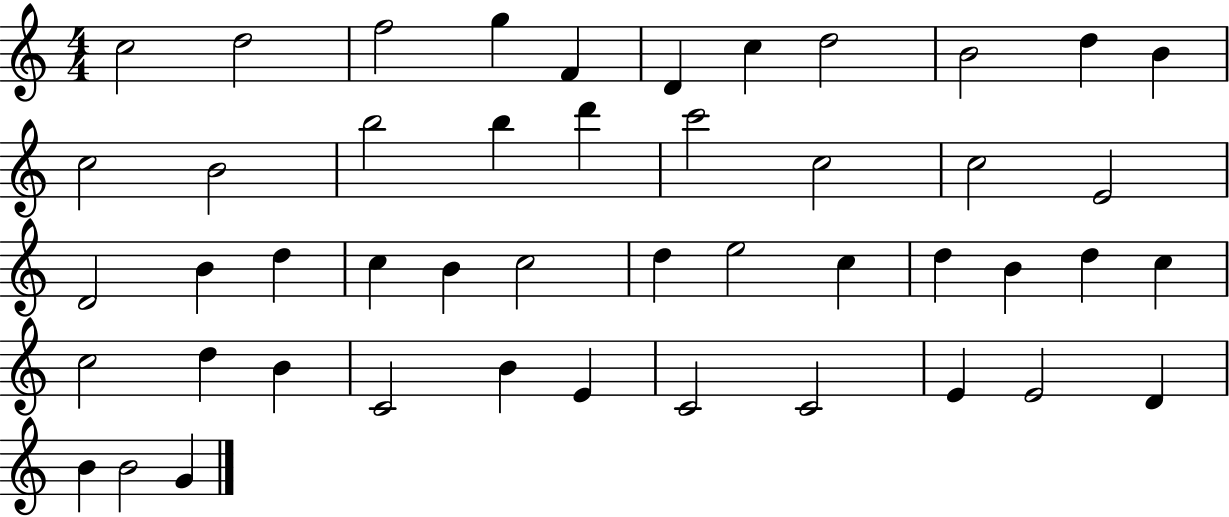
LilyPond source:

{
  \clef treble
  \numericTimeSignature
  \time 4/4
  \key c \major
  c''2 d''2 | f''2 g''4 f'4 | d'4 c''4 d''2 | b'2 d''4 b'4 | \break c''2 b'2 | b''2 b''4 d'''4 | c'''2 c''2 | c''2 e'2 | \break d'2 b'4 d''4 | c''4 b'4 c''2 | d''4 e''2 c''4 | d''4 b'4 d''4 c''4 | \break c''2 d''4 b'4 | c'2 b'4 e'4 | c'2 c'2 | e'4 e'2 d'4 | \break b'4 b'2 g'4 | \bar "|."
}